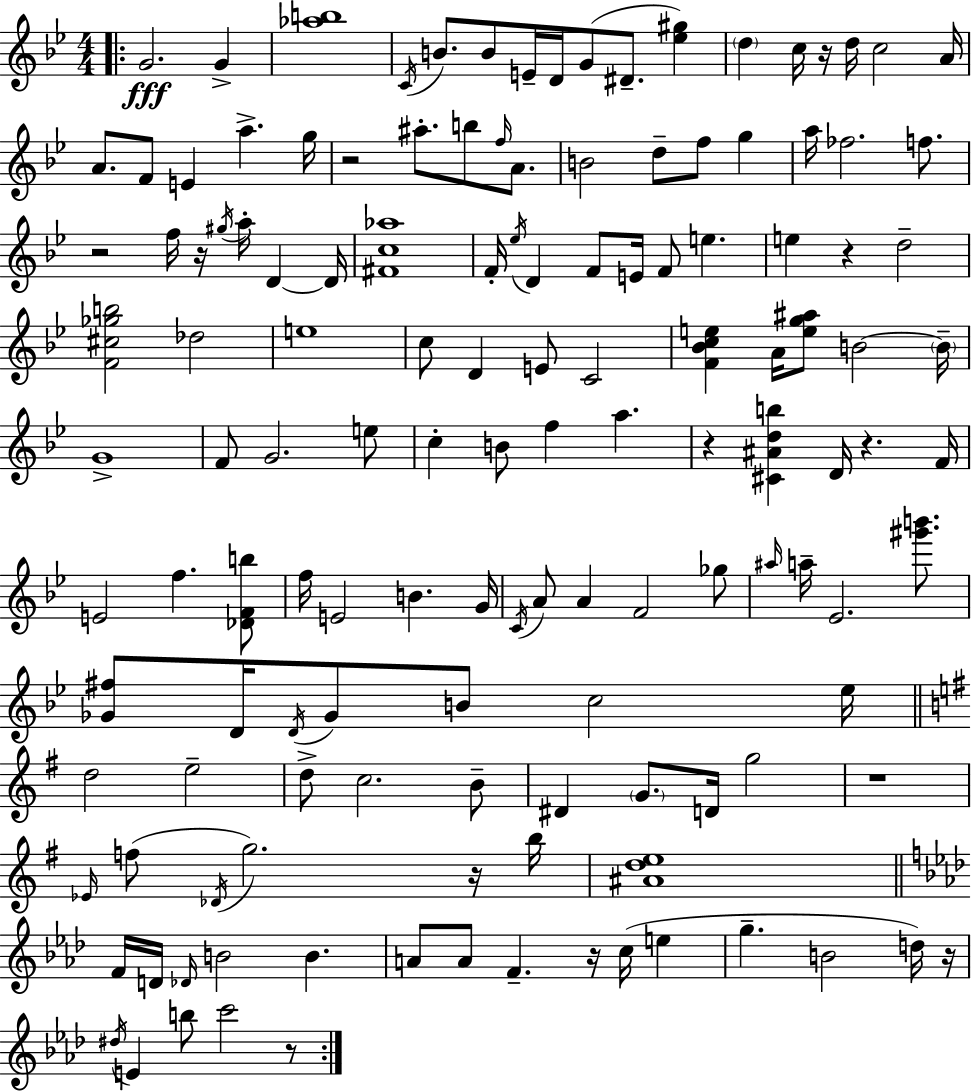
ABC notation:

X:1
T:
M:4/4
L:1/8
K:Gm
|: !fff!G6 !accent!G2 | [_a=b]8 | {/C/2} =B3/2 =B !tenuto!=E/2 D/2 (G !tenuto!^D3/2 [_e^g]2) | d2 c/2 z/2 d/2 c4 A/2 |
A3/2 F =E2 !accent!a3 g/2 | z4 .^a3/2 =b {f/2} =A3/2 | =B4 !tenuto!d f g2 | a/2 _f6 =f3/2 |
z4 f/2 z/2 {/^g/2} .a/2 D2- D/2 | [^Fc_a]8 | .F/2 {/e/2} D2 F =E/2 F =e3 | =e2 z2 !tenuto!d4 |
[F^c_g=b]4 _d4 | =e8 | c D2 =E C4 | [FBc=e]2 A/2 [=eg^a] =B4- !tenuto!=B/2 |
!accent!G8 | F G6 =e | .c2 =B f2 a3 | z2 [^C^Ad=b]2 D/2 z3 F/2 |
=E4 f3 [_DF=b] | f/2 =E4 =B3 G/2 | {/C/2} A A2 F4 _g | {^a/2} !tenuto!=a/2 E6 [^g'=b']3/2 |
[_G^f] D/2 {/D/2} _G =B c4 e/2 ||
K:Em
d4 !tenuto!e4 | !accent!d c6 !tenuto!B | ^D2 G3/2 =D/2 g4 | z8 |
{_E/2} (=f {/_D/2} g6) z/2 b/2 | [^Ade]8 ||
K:Ab
F/2 =D/2 {_D/2} =B4 =B3 | =A =A !tenuto!F3 z/2 (c/2 =e2 | !tenuto!g3 =B4 =d/2) z/2 | {/^d/2} =E2 =b c'4 z :|